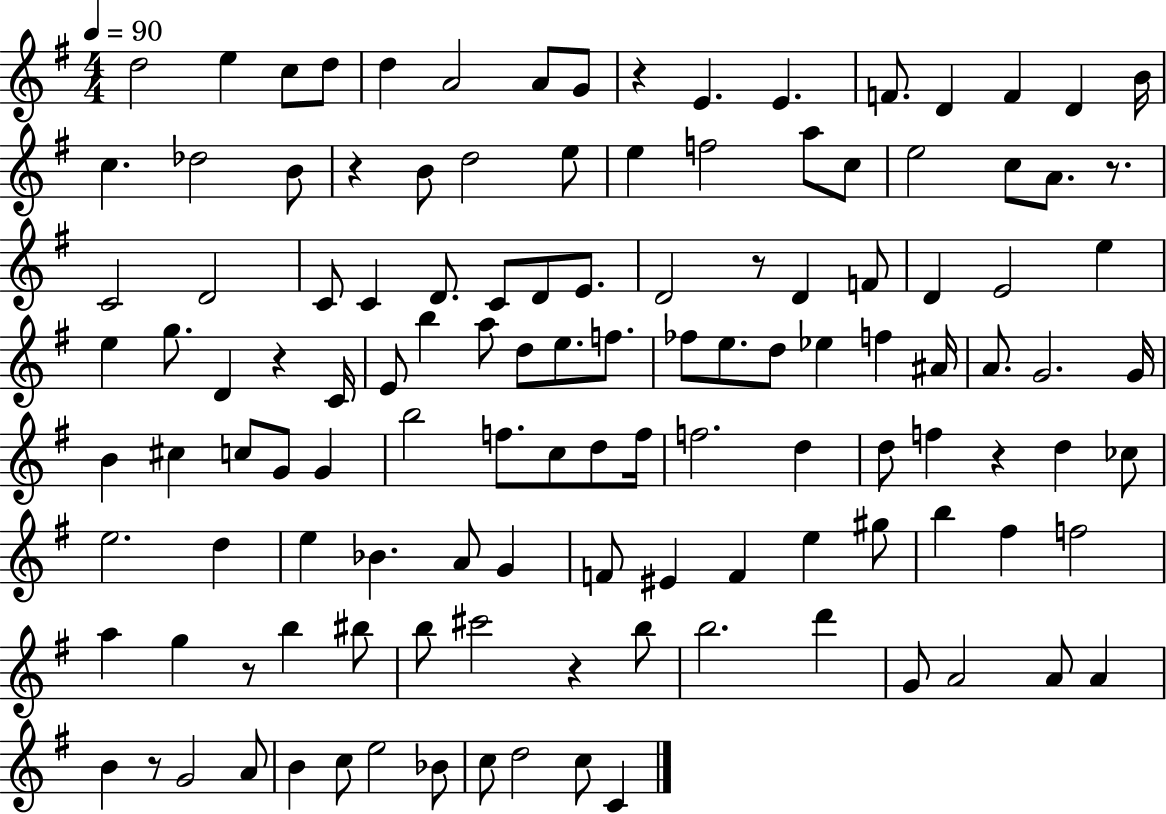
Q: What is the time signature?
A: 4/4